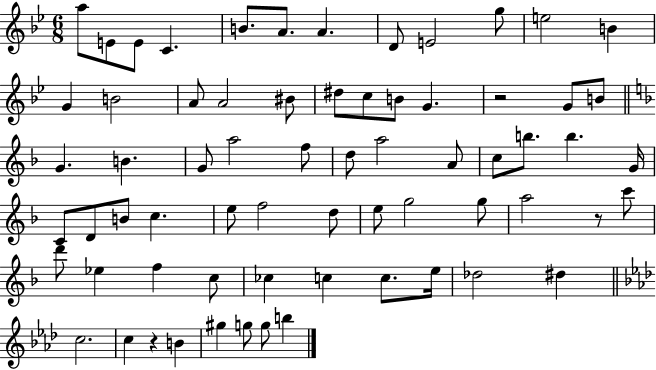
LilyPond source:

{
  \clef treble
  \numericTimeSignature
  \time 6/8
  \key bes \major
  a''8 e'8 e'8 c'4. | b'8. a'8. a'4. | d'8 e'2 g''8 | e''2 b'4 | \break g'4 b'2 | a'8 a'2 bis'8 | dis''8 c''8 b'8 g'4. | r2 g'8 b'8 | \break \bar "||" \break \key f \major g'4. b'4. | g'8 a''2 f''8 | d''8 a''2 a'8 | c''8 b''8. b''4. g'16 | \break c'8 d'8 b'8 c''4. | e''8 f''2 d''8 | e''8 g''2 g''8 | a''2 r8 c'''8 | \break d'''8 ees''4 f''4 c''8 | ces''4 c''4 c''8. e''16 | des''2 dis''4 | \bar "||" \break \key aes \major c''2. | c''4 r4 b'4 | gis''4 g''8 g''8 b''4 | \bar "|."
}